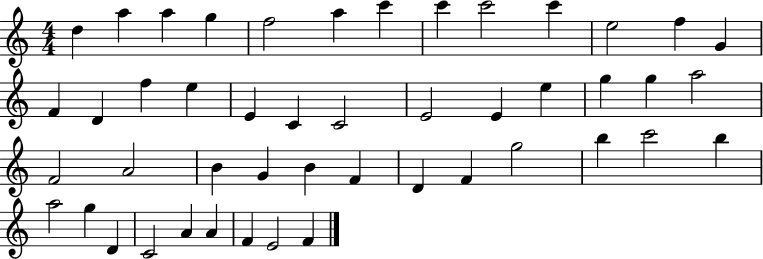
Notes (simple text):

D5/q A5/q A5/q G5/q F5/h A5/q C6/q C6/q C6/h C6/q E5/h F5/q G4/q F4/q D4/q F5/q E5/q E4/q C4/q C4/h E4/h E4/q E5/q G5/q G5/q A5/h F4/h A4/h B4/q G4/q B4/q F4/q D4/q F4/q G5/h B5/q C6/h B5/q A5/h G5/q D4/q C4/h A4/q A4/q F4/q E4/h F4/q